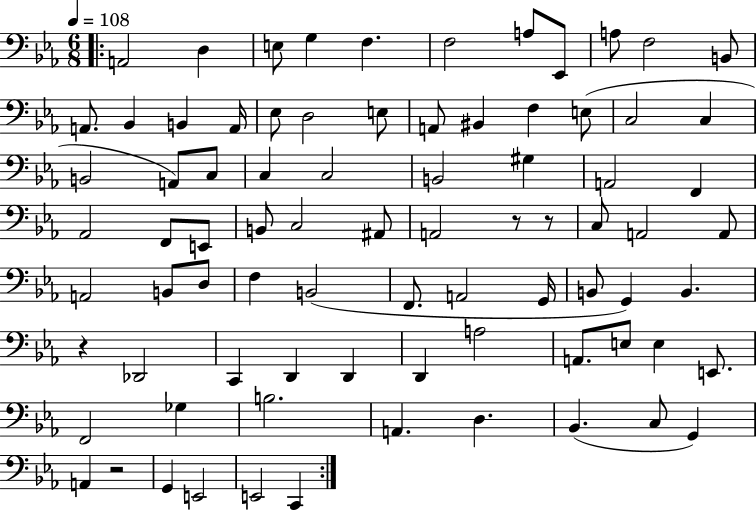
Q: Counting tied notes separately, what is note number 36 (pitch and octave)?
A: E2